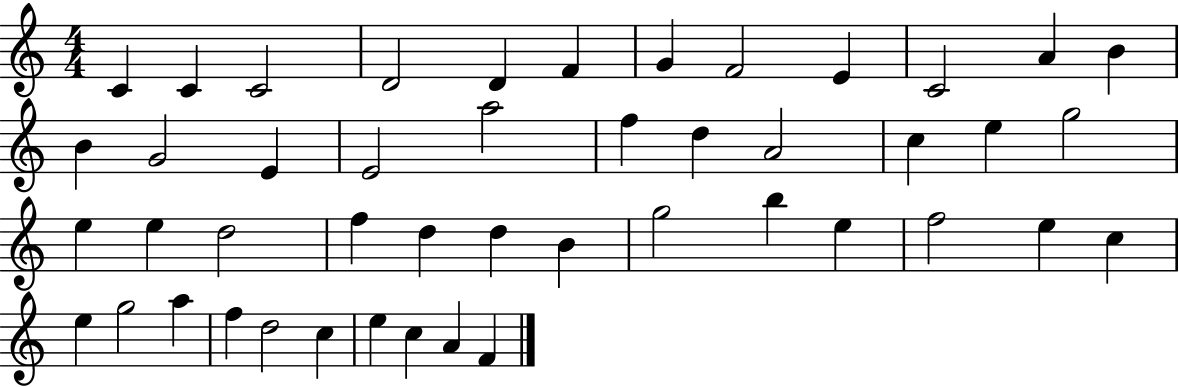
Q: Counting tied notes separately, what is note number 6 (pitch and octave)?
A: F4